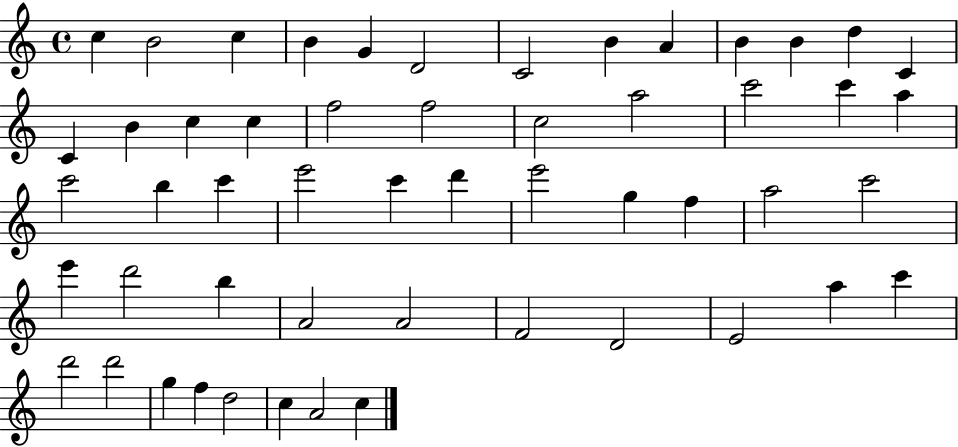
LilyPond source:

{
  \clef treble
  \time 4/4
  \defaultTimeSignature
  \key c \major
  c''4 b'2 c''4 | b'4 g'4 d'2 | c'2 b'4 a'4 | b'4 b'4 d''4 c'4 | \break c'4 b'4 c''4 c''4 | f''2 f''2 | c''2 a''2 | c'''2 c'''4 a''4 | \break c'''2 b''4 c'''4 | e'''2 c'''4 d'''4 | e'''2 g''4 f''4 | a''2 c'''2 | \break e'''4 d'''2 b''4 | a'2 a'2 | f'2 d'2 | e'2 a''4 c'''4 | \break d'''2 d'''2 | g''4 f''4 d''2 | c''4 a'2 c''4 | \bar "|."
}